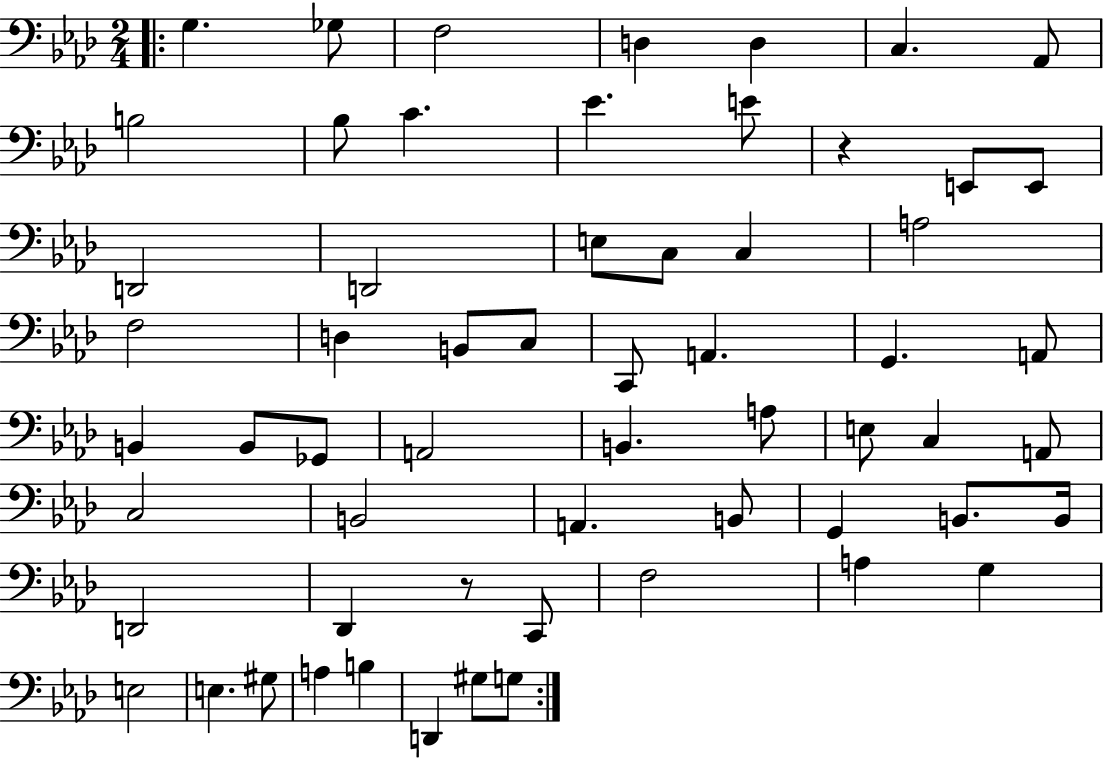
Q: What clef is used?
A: bass